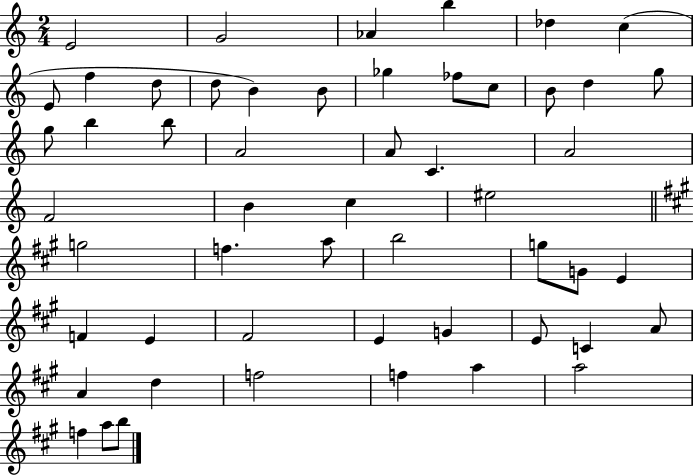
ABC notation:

X:1
T:
M:2/4
L:1/8
K:C
E4 | G4 | _A2 b2 | _d2 (c2 |
E f2 d | d B2) B | _g2 _f c | B d2 g |
g b2 b | A4 | A C3 | A4 |
F4 | B2 c2 | ^e4 ||
K:A
=g4 | =f3 a | b4 | =g =G E2 |
=F2 E2 | F4 | E2 =G2 | E =C2 A |
A2 d2 | =f4 | =f2 a2 | a4 |
=f2 a b |]